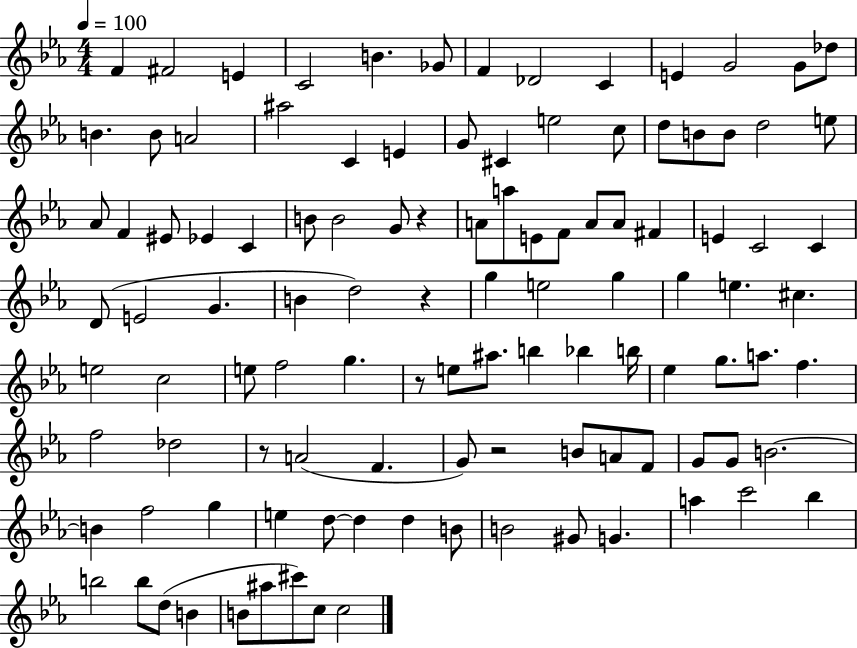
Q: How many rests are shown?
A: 5